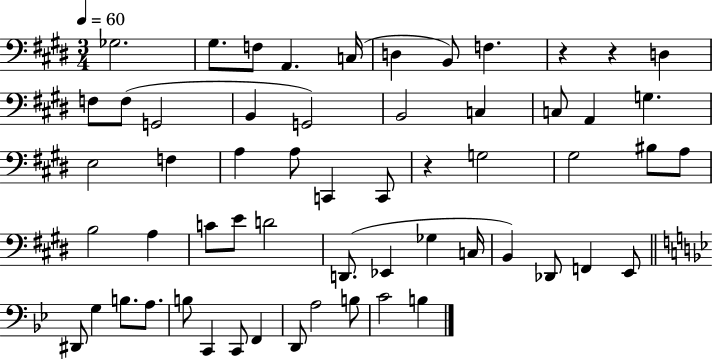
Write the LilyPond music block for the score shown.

{
  \clef bass
  \numericTimeSignature
  \time 3/4
  \key e \major
  \tempo 4 = 60
  ges2. | gis8. f8 a,4. c16( | d4 b,8) f4. | r4 r4 d4 | \break f8 f8( g,2 | b,4 g,2) | b,2 c4 | c8 a,4 g4. | \break e2 f4 | a4 a8 c,4 c,8 | r4 g2 | gis2 bis8 a8 | \break b2 a4 | c'8 e'8 d'2 | d,8.( ees,4 ges4 c16 | b,4) des,8 f,4 e,8 | \break \bar "||" \break \key bes \major dis,8 g4 b8. a8. | b8 c,4 c,8 f,4 | d,8 a2 b8 | c'2 b4 | \break \bar "|."
}